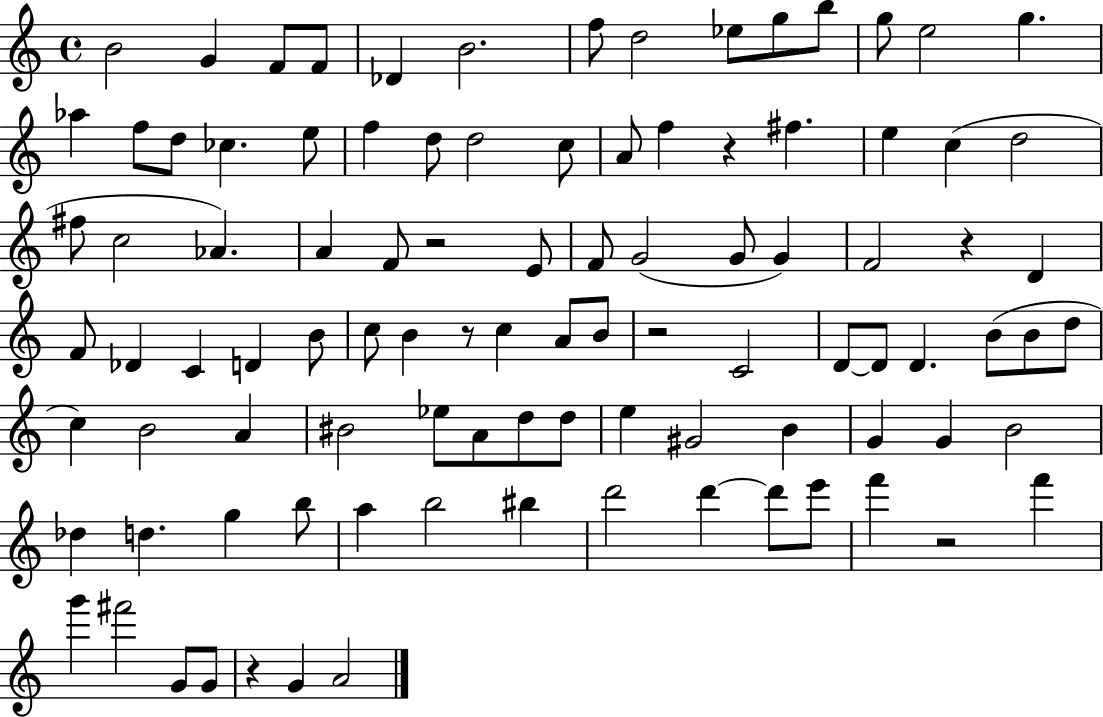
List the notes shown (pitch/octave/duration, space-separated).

B4/h G4/q F4/e F4/e Db4/q B4/h. F5/e D5/h Eb5/e G5/e B5/e G5/e E5/h G5/q. Ab5/q F5/e D5/e Cb5/q. E5/e F5/q D5/e D5/h C5/e A4/e F5/q R/q F#5/q. E5/q C5/q D5/h F#5/e C5/h Ab4/q. A4/q F4/e R/h E4/e F4/e G4/h G4/e G4/q F4/h R/q D4/q F4/e Db4/q C4/q D4/q B4/e C5/e B4/q R/e C5/q A4/e B4/e R/h C4/h D4/e D4/e D4/q. B4/e B4/e D5/e C5/q B4/h A4/q B#4/h Eb5/e A4/e D5/e D5/e E5/q G#4/h B4/q G4/q G4/q B4/h Db5/q D5/q. G5/q B5/e A5/q B5/h B#5/q D6/h D6/q D6/e E6/e F6/q R/h F6/q G6/q F#6/h G4/e G4/e R/q G4/q A4/h